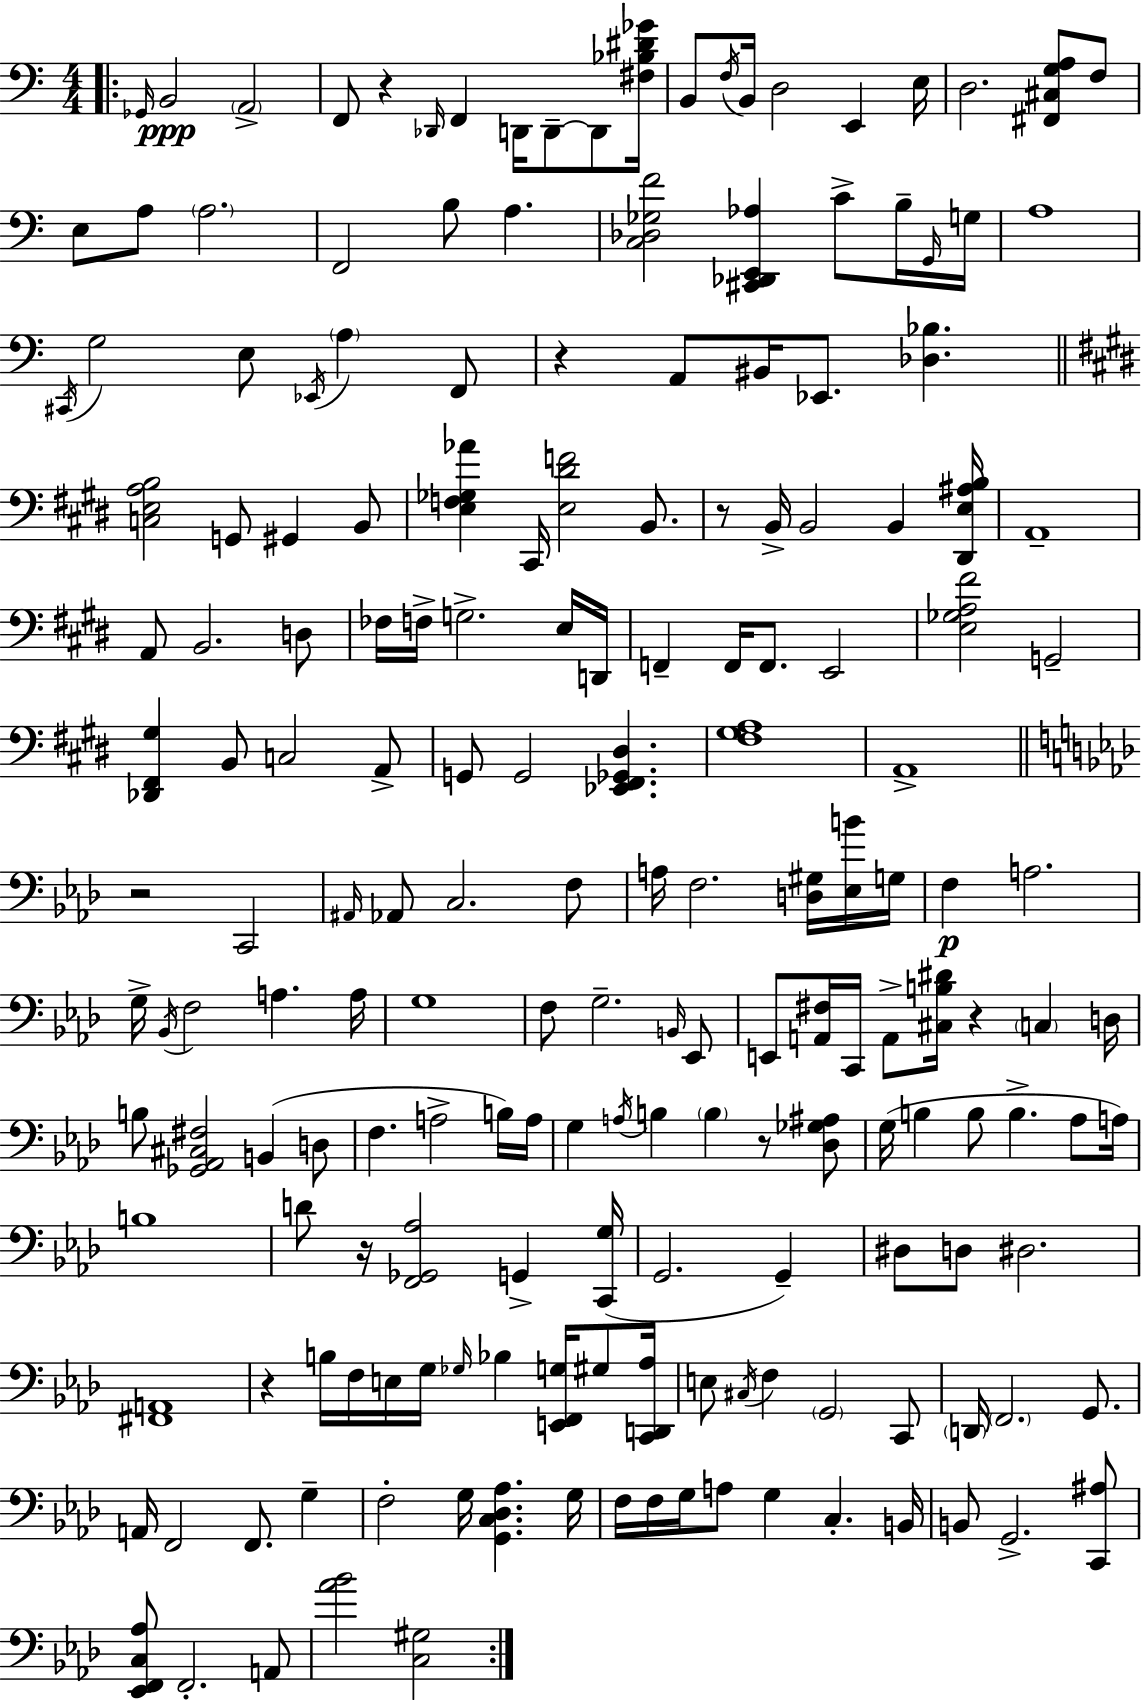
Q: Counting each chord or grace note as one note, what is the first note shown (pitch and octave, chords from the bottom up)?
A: Gb2